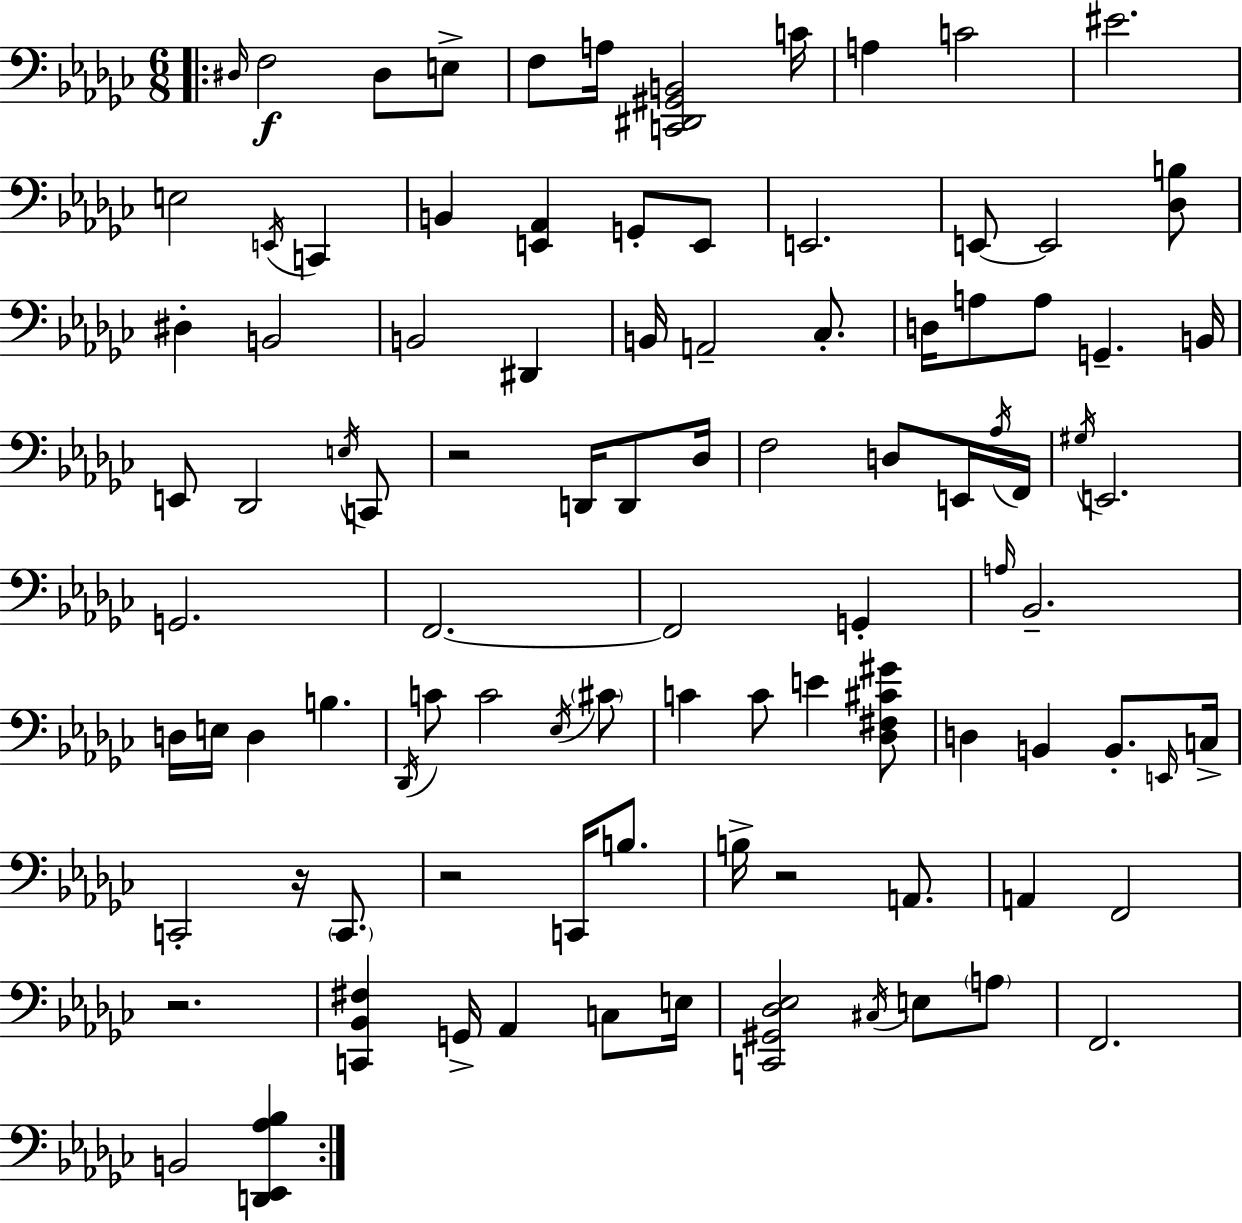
{
  \clef bass
  \numericTimeSignature
  \time 6/8
  \key ees \minor
  \repeat volta 2 { \bar ".|:" \grace { dis16 }\f f2 dis8 e8-> | f8 a16 <c, dis, gis, b,>2 c'16 | a4 c'2 | eis'2. | \break e2 \acciaccatura { e,16 } c,4 | b,4 <e, aes,>4 g,8-. e,8 | e,2. | e,8~ e,2 <des b>8 | \break dis4-. b,2 | b,2 dis,4 | b,16 a,2-- ces8.-. | d16 a8 a8 g,4.-- b,16 | \break e,8 des,2 \acciaccatura { e16 } c,8 | r2 d,16 d,8 des16 | f2 d8 e,16 \acciaccatura { aes16 } f,16 | \acciaccatura { gis16 } e,2. | \break g,2. | f,2.~ | f,2 g,4-. | \grace { a16 } bes,2.-- | \break d16 e16 d4 b4. | \acciaccatura { des,16 } c'8 c'2 \acciaccatura { ees16 } \parenthesize cis'8 | c'4 c'8 e'4 <des fis cis' gis'>8 | d4 b,4 b,8.-. \grace { e,16 } c16-> | \break c,2-. r16 \parenthesize c,8. | r2 c,16 b8. | b16-> r2 a,8. | a,4 f,2 | \break r2. | <c, bes, fis>4 g,16-> aes,4 c8 e16 | <c, gis, des ees>2 \acciaccatura { cis16 } e8 \parenthesize a8 | f,2. | \break b,2 <d, ees, aes bes>4 | }
}